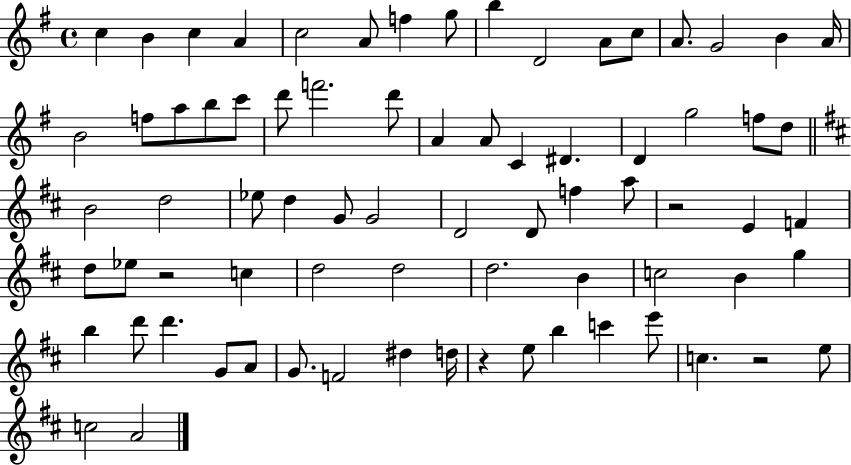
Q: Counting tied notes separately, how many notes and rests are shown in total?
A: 75